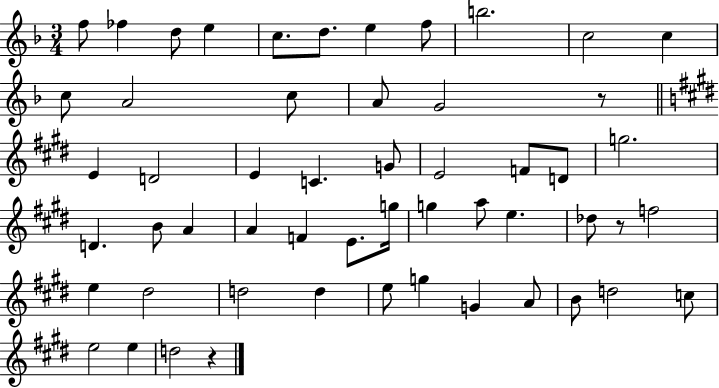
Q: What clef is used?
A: treble